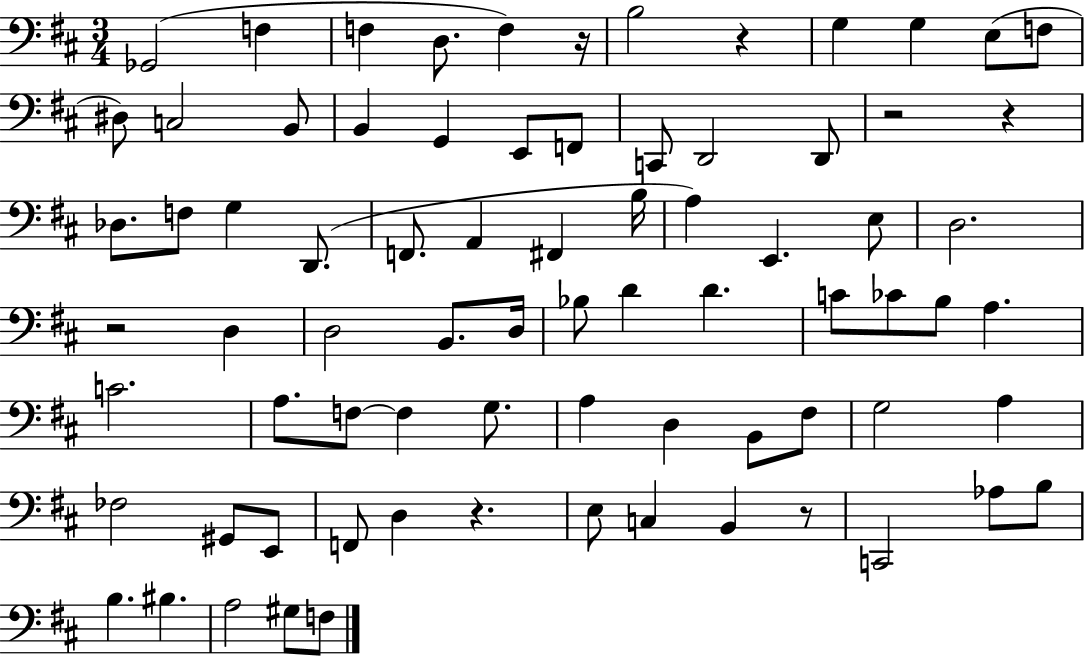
{
  \clef bass
  \numericTimeSignature
  \time 3/4
  \key d \major
  ges,2( f4 | f4 d8. f4) r16 | b2 r4 | g4 g4 e8( f8 | \break dis8) c2 b,8 | b,4 g,4 e,8 f,8 | c,8 d,2 d,8 | r2 r4 | \break des8. f8 g4 d,8.( | f,8. a,4 fis,4 b16 | a4) e,4. e8 | d2. | \break r2 d4 | d2 b,8. d16 | bes8 d'4 d'4. | c'8 ces'8 b8 a4. | \break c'2. | a8. f8~ f4 g8. | a4 d4 b,8 fis8 | g2 a4 | \break fes2 gis,8 e,8 | f,8 d4 r4. | e8 c4 b,4 r8 | c,2 aes8 b8 | \break b4. bis4. | a2 gis8 f8 | \bar "|."
}